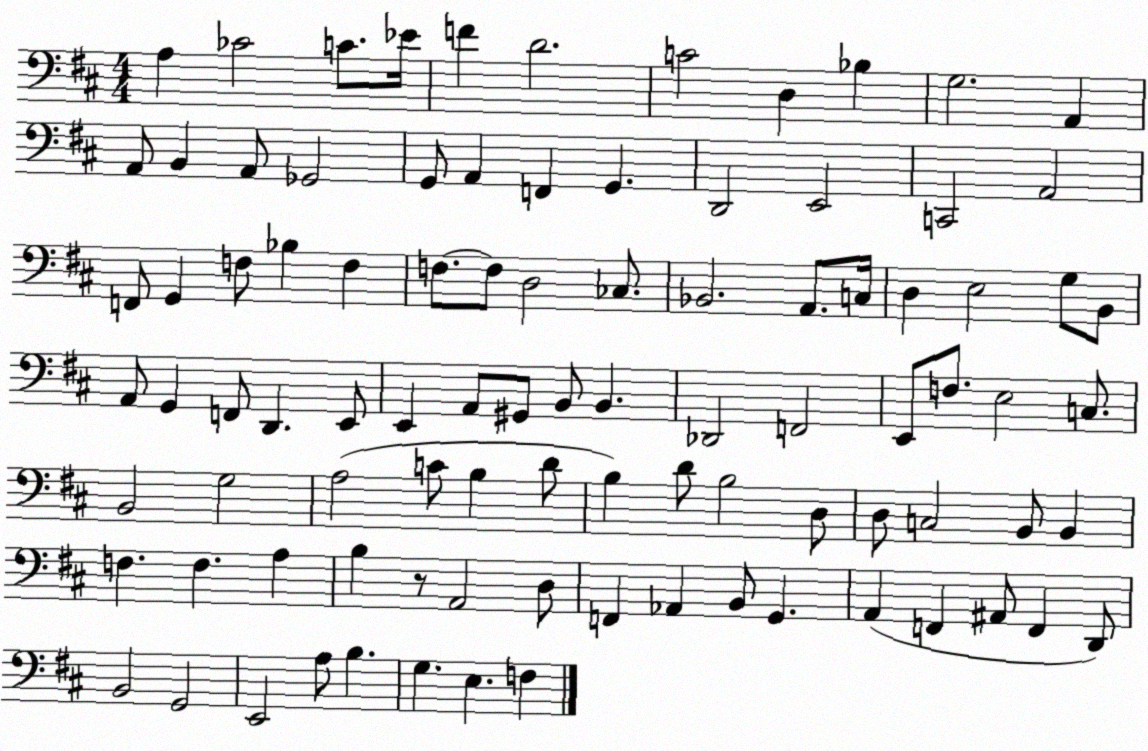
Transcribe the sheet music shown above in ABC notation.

X:1
T:
M:4/4
L:1/8
K:D clef=bass
A,2 _C4 =C3/2 _E/2 | =F2 D6 | =C4 D,2 _B,2 | G,6 A,,2 |
A,, B,,2 A,, _G,,4 | G,, A,,2 =F,,2 G,,3 | D,,4 E,,4 | =C,,4 A,,4 |
=F,, G,,2 =F, _B,2 =F,2 | =F,3/2- =F, D,4 _C,3/2 | _B,,6 A,,3/2 =C,/2 | D,2 E,4 G, B,, |
A,, G,,2 =F,, D,,3 E,, | E,,2 A,, ^G,, B,, B,,3 | _D,,4 =F,,4 | E,, =F,3/2 E,4 =C,3/2 |
B,,4 G,4 | (A,4 =C B,2 D | B,2) D B,4 D, | D, =C,4 B,, B,,2 |
=F,3 =F,3 A,2 | B,2 z A,,4 D, | =F,,2 _A,,2 B,, G,,3 | (A,,2 =F,,2 ^A,, =F,,2 D,,) |
B,,4 G,,4 | E,,4 A, B,3 | G,3 E,3 =F,2 |]